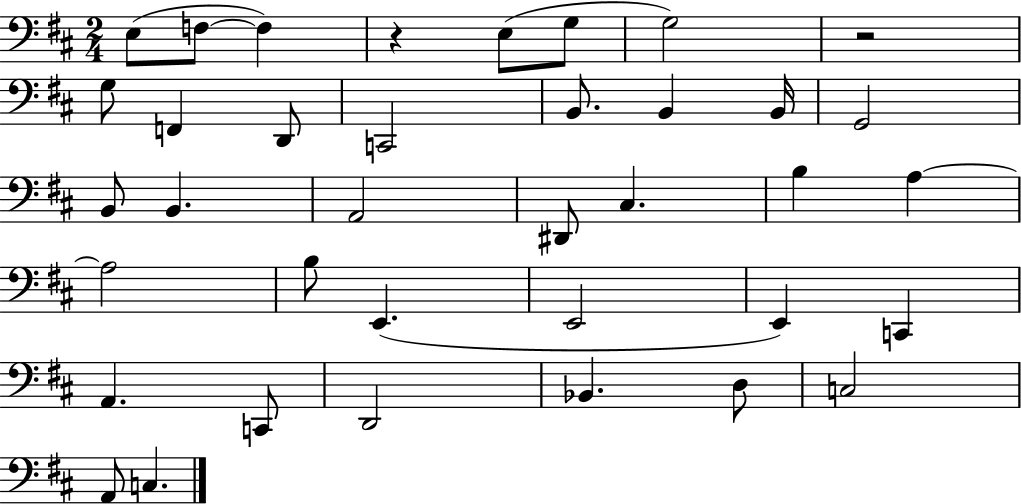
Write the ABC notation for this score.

X:1
T:
M:2/4
L:1/8
K:D clef=bass
(E, =F,- =F,2) | z2 (E, G, | G,4) | z4 |
G, =F,,2 D,, | =C,,4 | B,,3/2 B,,2 B,,/2 | G,,4 |
B,, B,,3 | A,,4 | ^D,, C,3 | B,2 A,2- |
A,4 | B, (E,,3 | E,,4 | E,,2) =C,,2 |
A,,3 =C,, | D,,4 | _B,,3 D, | =C,4 |
A,, =C,3 |]